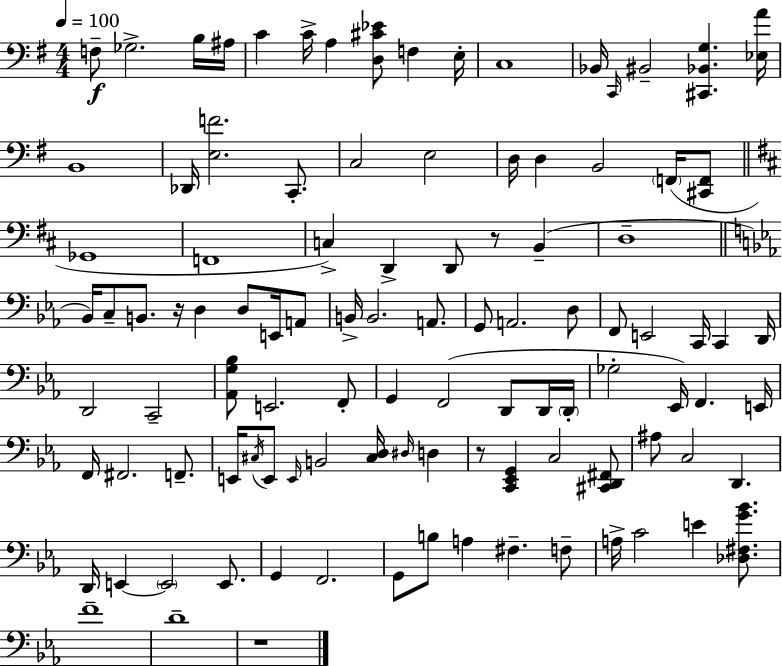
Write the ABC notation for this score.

X:1
T:
M:4/4
L:1/8
Q:1/4=100
K:Em clef=bass
!f!!tenuto!=F, !accent!_G,6 B,/2 ^A,/2 | C2 !accent!C/2 A,2 [D,^C_E] =F,2 .=E,/2 | C,8 | _B,,/2 {C,,/2} !tenuto!^B,,4 [^C,,_B,,G,]3 [_E,A]/2 |
B,,8 | _D,,/2 [E,=F]6 .C,,3/2 | C,4 E,4 | D,/2 D,2 B,,4 (=F,,/2 [^C,,=F,,] ||
K:Bm clef=bass
_G,,8 | =F,,8 | !accent!=C,2) !accent!D,,2 D,, z (!tenuto!B,,2 | !tenuto!D,8 ||
K:Cm clef=bass
B,,/2) !tenuto!C, =B,,3/2 z/2 D,2 D, =E,,/2 =A,, | !accent!=B,,/2 =B,,6 =A,,3/2 | G,, =A,,6 D, | F,, =E,,4 C,,/2 C,,2 D,,/2 |
D,,4 !tenuto!C,,4 | [A,,G,B,] =E,,6 .F,, | G,,2 (F,,4 D,, D,,/2 .D,,/2 | ._G,4 E,,/2) F,,3 =E,,/2 |
F,,/2 ^F,,6 !tenuto!=F,,3/2 | =E,,/2 {/^C,/2} =E,, {=E,,/2} =B,,4 [^C,D,]/2 {^D,/2} =D,2 | z [C,,E,,G,,]2 C,4 [^C,,D,,^F,,] | ^A, C,4 D,,3 |
D,,/2 =E,,2- =E,,4 =E,,3/2 | G,,2 F,,6 | G,, =B, =A,2 !tenuto!^F,3 !tenuto!=F, | !accent!=A,/2 C4 =E2 [_D,^F,GB]3/2 |
!tenuto!F8 | !tenuto!D8 | z8 |]